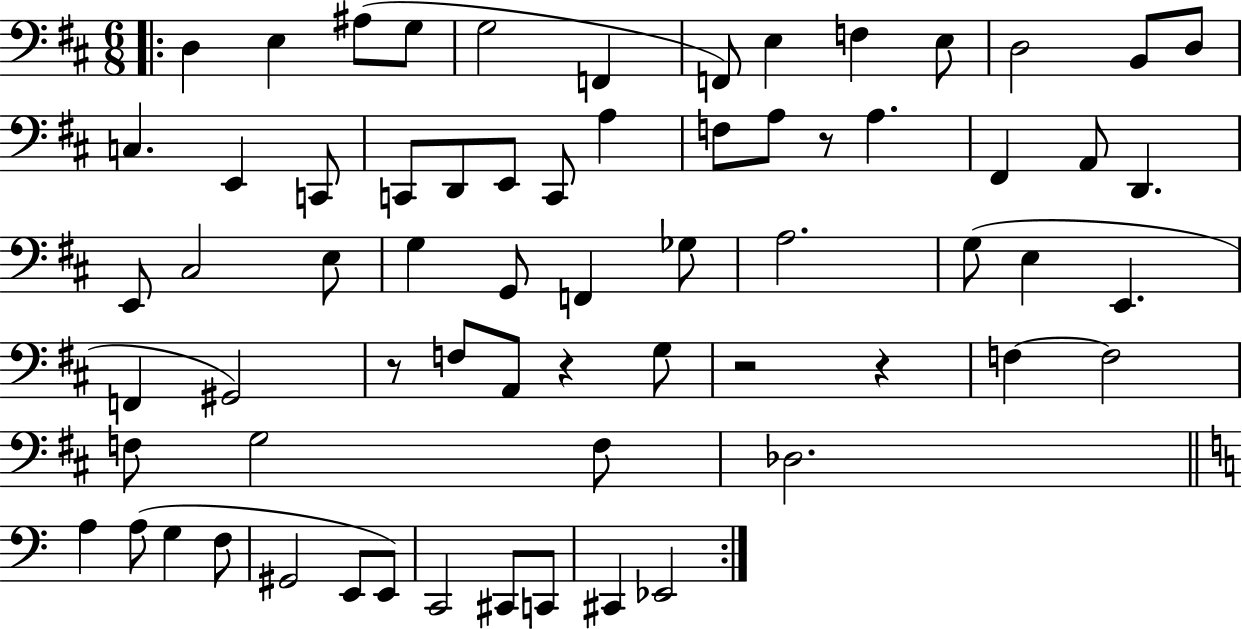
{
  \clef bass
  \numericTimeSignature
  \time 6/8
  \key d \major
  \repeat volta 2 { \bar ".|:" d4 e4 ais8( g8 | g2 f,4 | f,8) e4 f4 e8 | d2 b,8 d8 | \break c4. e,4 c,8 | c,8 d,8 e,8 c,8 a4 | f8 a8 r8 a4. | fis,4 a,8 d,4. | \break e,8 cis2 e8 | g4 g,8 f,4 ges8 | a2. | g8( e4 e,4. | \break f,4 gis,2) | r8 f8 a,8 r4 g8 | r2 r4 | f4~ f2 | \break f8 g2 f8 | des2. | \bar "||" \break \key a \minor a4 a8( g4 f8 | gis,2 e,8 e,8) | c,2 cis,8 c,8 | cis,4 ees,2 | \break }
}